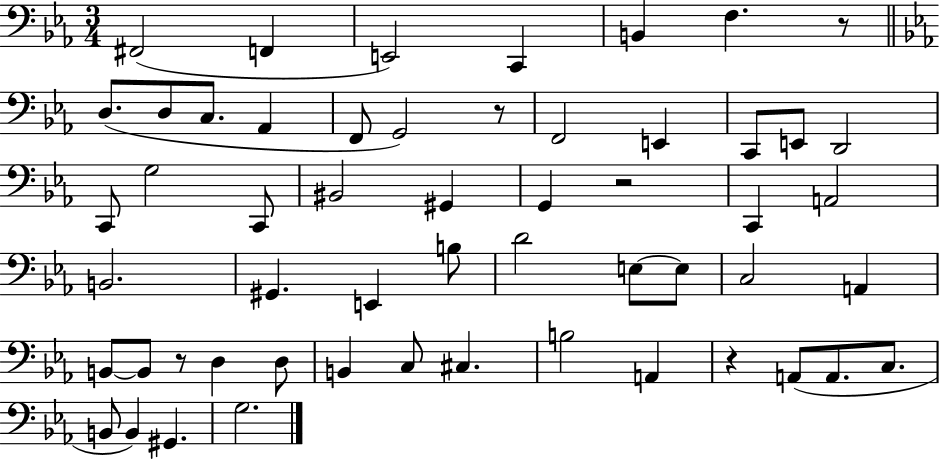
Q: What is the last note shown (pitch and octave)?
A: G3